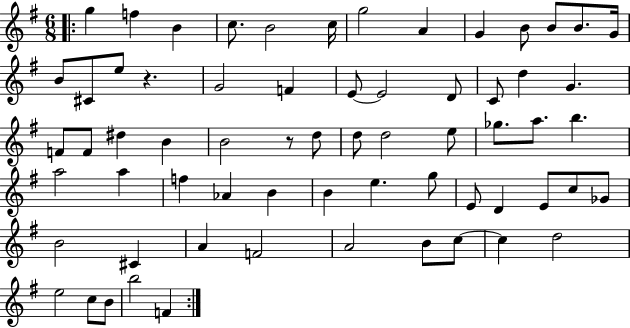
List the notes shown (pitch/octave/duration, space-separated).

G5/q F5/q B4/q C5/e. B4/h C5/s G5/h A4/q G4/q B4/e B4/e B4/e. G4/s B4/e C#4/e E5/e R/q. G4/h F4/q E4/e E4/h D4/e C4/e D5/q G4/q. F4/e F4/e D#5/q B4/q B4/h R/e D5/e D5/e D5/h E5/e Gb5/e. A5/e. B5/q. A5/h A5/q F5/q Ab4/q B4/q B4/q E5/q. G5/e E4/e D4/q E4/e C5/e Gb4/e B4/h C#4/q A4/q F4/h A4/h B4/e C5/e C5/q D5/h E5/h C5/e B4/e B5/h F4/q